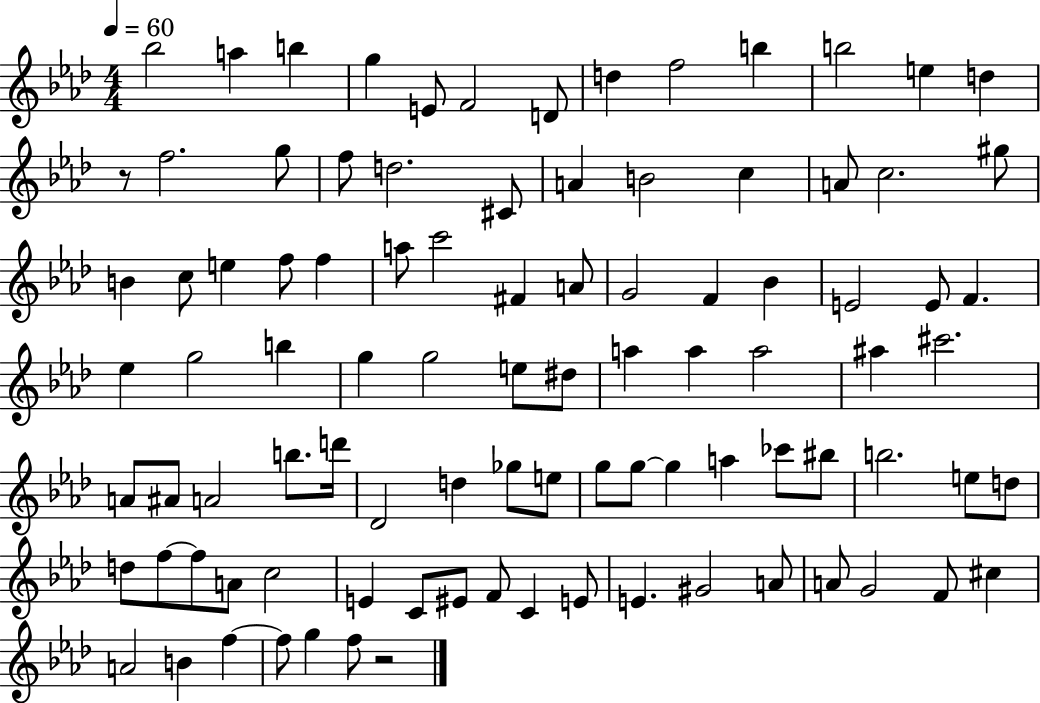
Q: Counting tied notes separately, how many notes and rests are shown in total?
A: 95